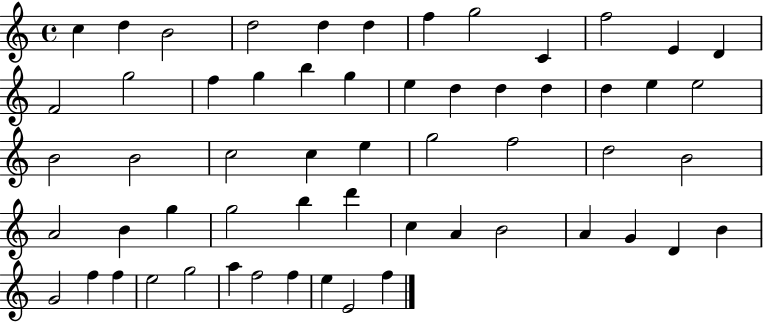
X:1
T:
M:C
L:1/8
K:C
c2 d2 B4 | d4 d2 d2 | f2 g4 C2 | f4 E2 D2 |
F4 g4 | f2 g2 b2 g2 | e2 d2 d2 d2 | d2 e2 e4 |
B4 B4 | c4 c2 e2 | g4 f4 | d4 B4 |
A4 B2 g2 | g4 b2 d'2 | c2 A2 B4 | A2 G2 D2 B2 |
G4 f2 f2 | e4 g4 | a2 f4 f2 | e2 E4 f2 |]